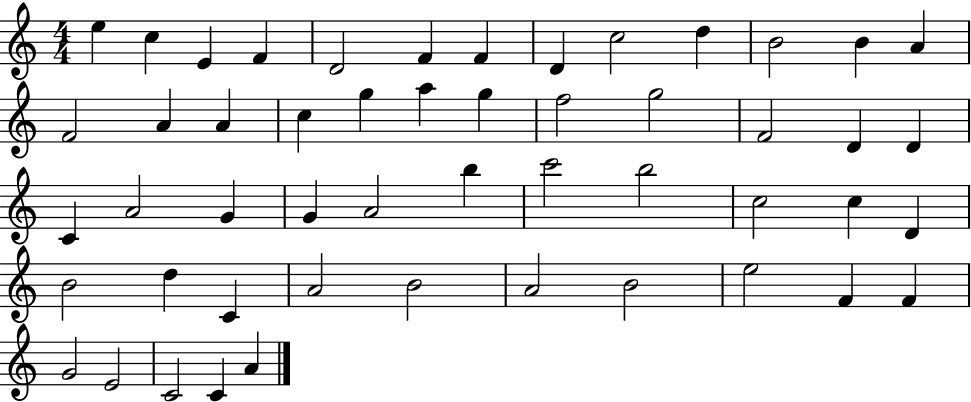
{
  \clef treble
  \numericTimeSignature
  \time 4/4
  \key c \major
  e''4 c''4 e'4 f'4 | d'2 f'4 f'4 | d'4 c''2 d''4 | b'2 b'4 a'4 | \break f'2 a'4 a'4 | c''4 g''4 a''4 g''4 | f''2 g''2 | f'2 d'4 d'4 | \break c'4 a'2 g'4 | g'4 a'2 b''4 | c'''2 b''2 | c''2 c''4 d'4 | \break b'2 d''4 c'4 | a'2 b'2 | a'2 b'2 | e''2 f'4 f'4 | \break g'2 e'2 | c'2 c'4 a'4 | \bar "|."
}